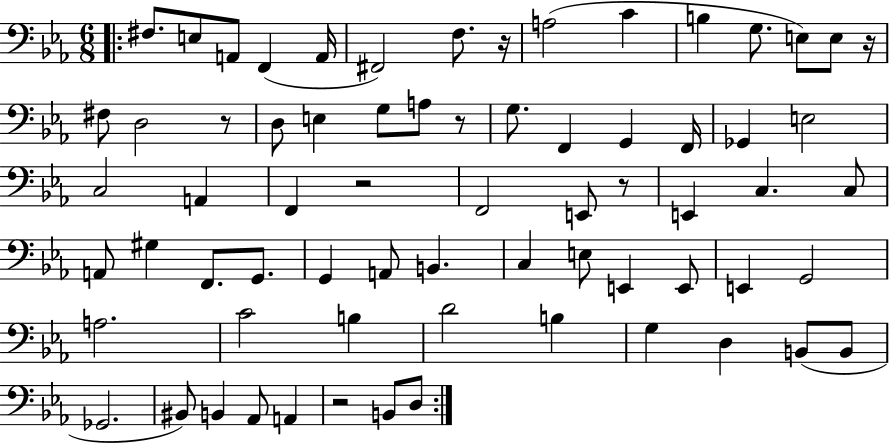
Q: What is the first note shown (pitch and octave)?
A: F#3